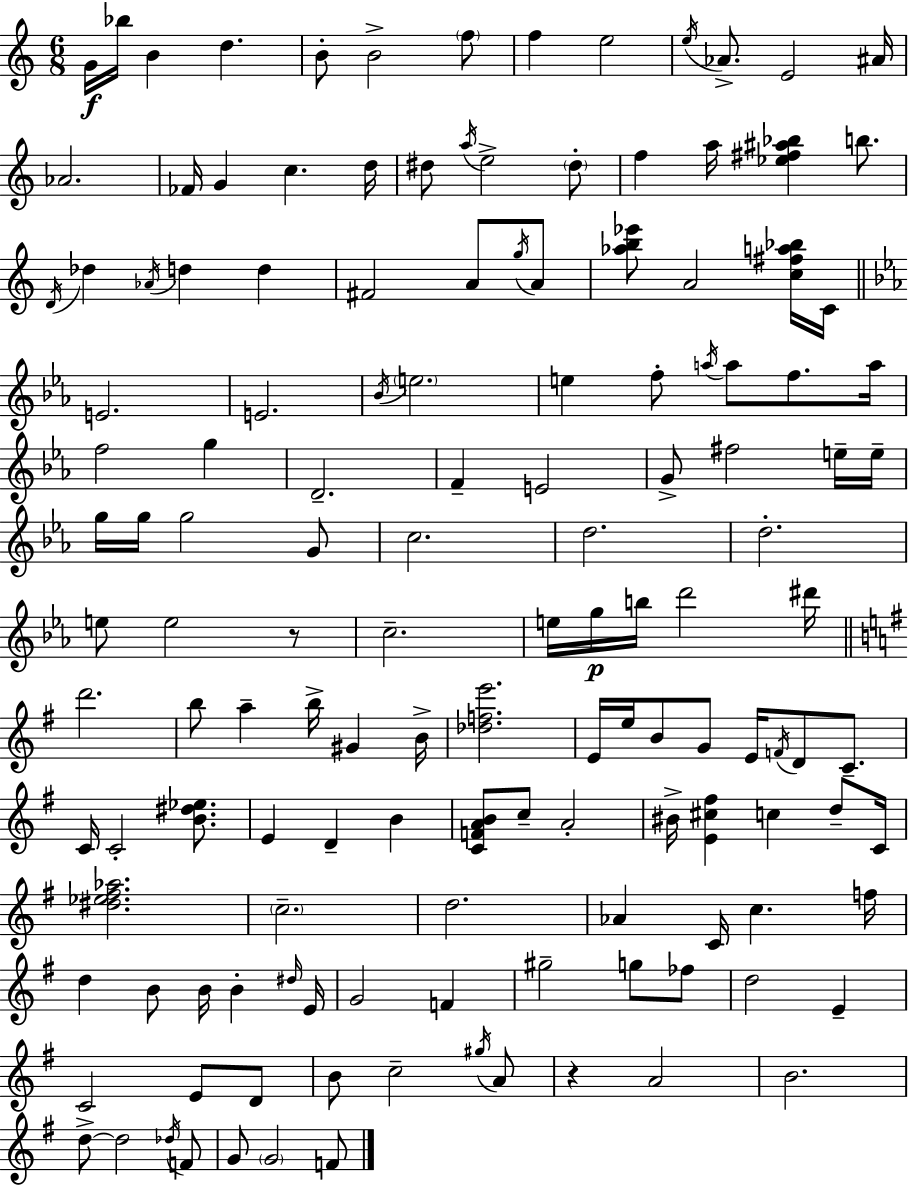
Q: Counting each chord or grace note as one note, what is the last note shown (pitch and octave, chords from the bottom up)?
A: F4